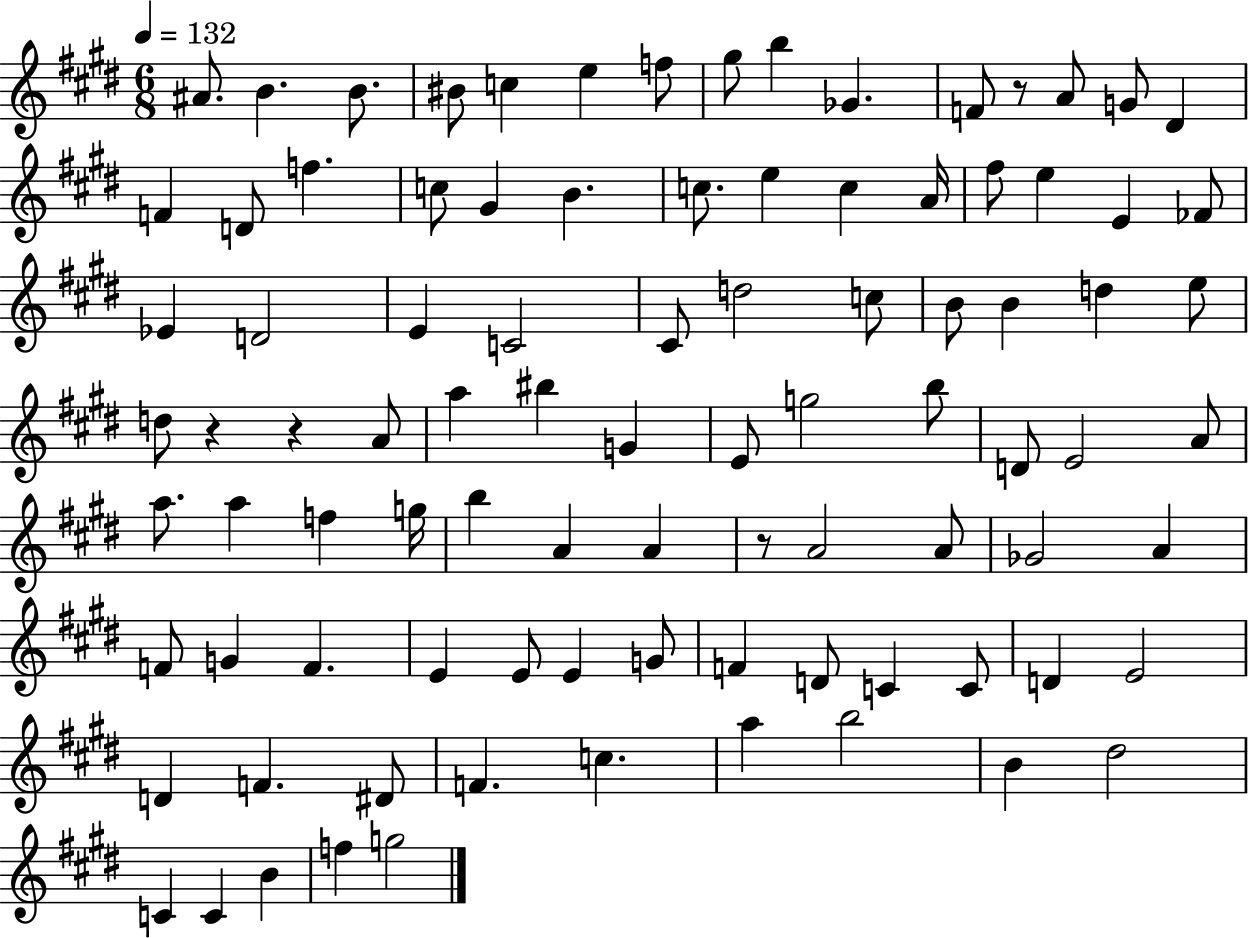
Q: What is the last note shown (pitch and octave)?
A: G5